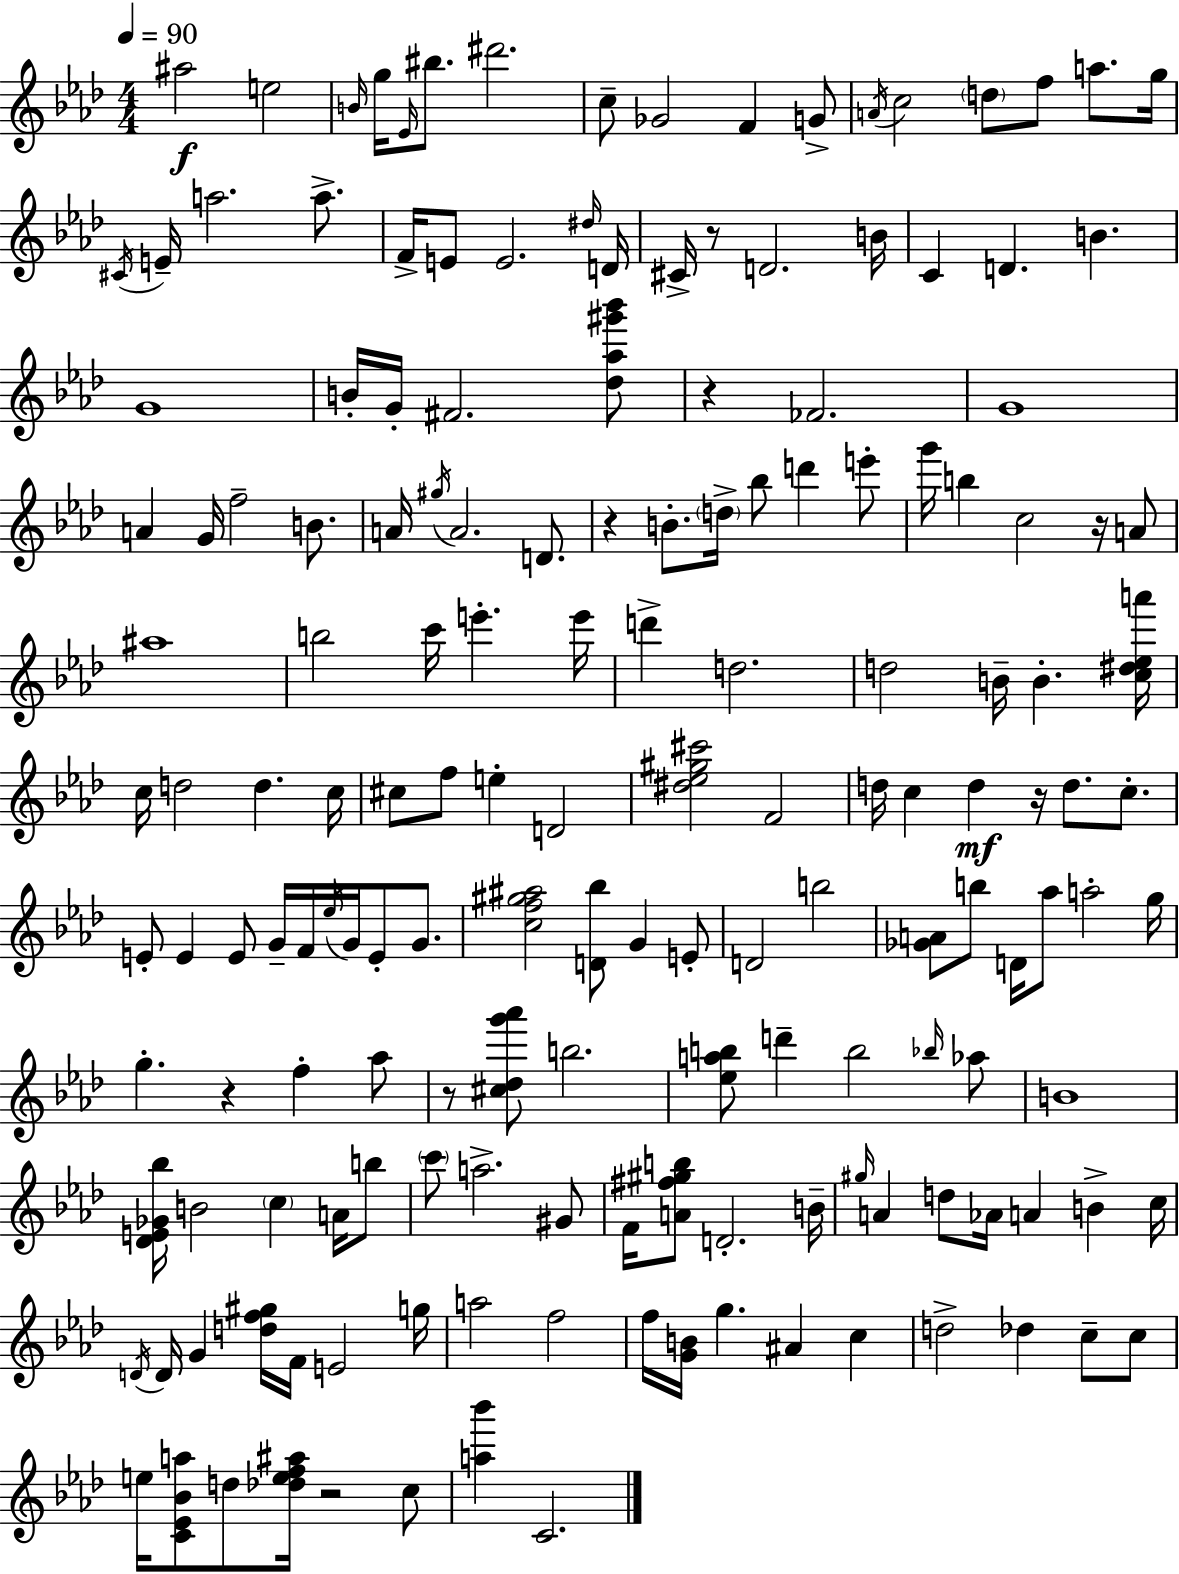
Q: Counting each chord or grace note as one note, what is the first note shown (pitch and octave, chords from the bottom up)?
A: A#5